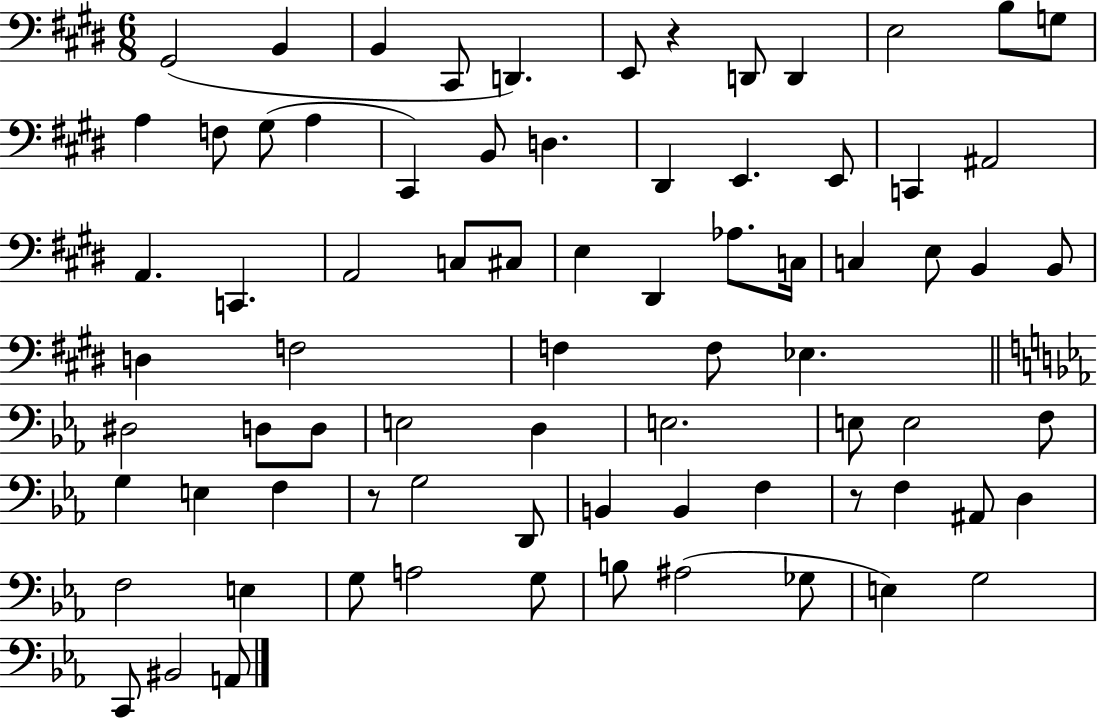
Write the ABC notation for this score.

X:1
T:
M:6/8
L:1/8
K:E clef=bass
(G,,4 B,,2 | B,,2 C,, =D,,3) | E,, z2 =D,, =D,,2 | E,4 B, =G, |
A,2 =F, (G, A,2 | C,,2) B,, =D,3 | D,,2 E,,3 E,, | =C,,2 ^A,,4 |
A,,3 =C,,3 | A,,4 =C, ^C, | E,2 D,,2 _A,3/2 =C,/2 | =C,2 E, B,,2 B,, |
=D,2 =F,4 | =F,2 =F, _E,3 ||
K:Cm clef=bass
^D,4 =D, =D, | =E,4 D,2 | =E,6 | =E, =E,4 F, |
G,2 =E,2 F,2 | z G,4 D,, | =B,,2 =B,,2 F,2 | z F,2 ^A,, D,2 |
F,4 =E,2 | G, =A,4 G, | =B, (^A,4 _G, | =E,2) G,4 |
C,, ^B,,4 =A,, |]